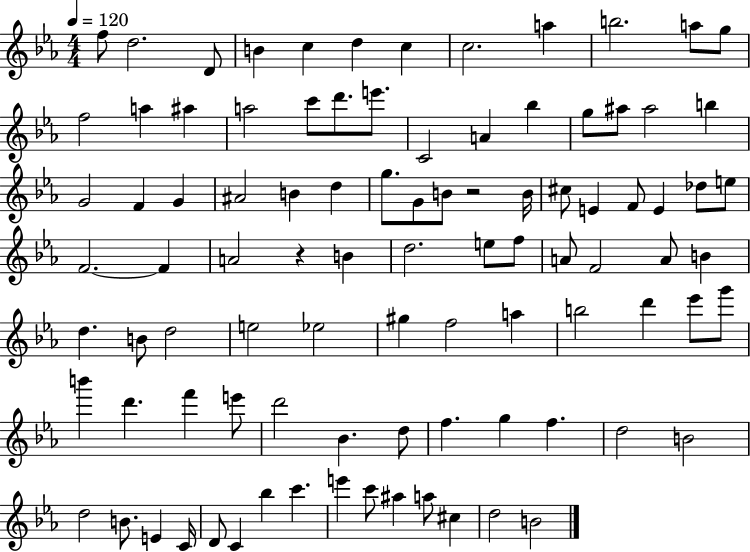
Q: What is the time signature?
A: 4/4